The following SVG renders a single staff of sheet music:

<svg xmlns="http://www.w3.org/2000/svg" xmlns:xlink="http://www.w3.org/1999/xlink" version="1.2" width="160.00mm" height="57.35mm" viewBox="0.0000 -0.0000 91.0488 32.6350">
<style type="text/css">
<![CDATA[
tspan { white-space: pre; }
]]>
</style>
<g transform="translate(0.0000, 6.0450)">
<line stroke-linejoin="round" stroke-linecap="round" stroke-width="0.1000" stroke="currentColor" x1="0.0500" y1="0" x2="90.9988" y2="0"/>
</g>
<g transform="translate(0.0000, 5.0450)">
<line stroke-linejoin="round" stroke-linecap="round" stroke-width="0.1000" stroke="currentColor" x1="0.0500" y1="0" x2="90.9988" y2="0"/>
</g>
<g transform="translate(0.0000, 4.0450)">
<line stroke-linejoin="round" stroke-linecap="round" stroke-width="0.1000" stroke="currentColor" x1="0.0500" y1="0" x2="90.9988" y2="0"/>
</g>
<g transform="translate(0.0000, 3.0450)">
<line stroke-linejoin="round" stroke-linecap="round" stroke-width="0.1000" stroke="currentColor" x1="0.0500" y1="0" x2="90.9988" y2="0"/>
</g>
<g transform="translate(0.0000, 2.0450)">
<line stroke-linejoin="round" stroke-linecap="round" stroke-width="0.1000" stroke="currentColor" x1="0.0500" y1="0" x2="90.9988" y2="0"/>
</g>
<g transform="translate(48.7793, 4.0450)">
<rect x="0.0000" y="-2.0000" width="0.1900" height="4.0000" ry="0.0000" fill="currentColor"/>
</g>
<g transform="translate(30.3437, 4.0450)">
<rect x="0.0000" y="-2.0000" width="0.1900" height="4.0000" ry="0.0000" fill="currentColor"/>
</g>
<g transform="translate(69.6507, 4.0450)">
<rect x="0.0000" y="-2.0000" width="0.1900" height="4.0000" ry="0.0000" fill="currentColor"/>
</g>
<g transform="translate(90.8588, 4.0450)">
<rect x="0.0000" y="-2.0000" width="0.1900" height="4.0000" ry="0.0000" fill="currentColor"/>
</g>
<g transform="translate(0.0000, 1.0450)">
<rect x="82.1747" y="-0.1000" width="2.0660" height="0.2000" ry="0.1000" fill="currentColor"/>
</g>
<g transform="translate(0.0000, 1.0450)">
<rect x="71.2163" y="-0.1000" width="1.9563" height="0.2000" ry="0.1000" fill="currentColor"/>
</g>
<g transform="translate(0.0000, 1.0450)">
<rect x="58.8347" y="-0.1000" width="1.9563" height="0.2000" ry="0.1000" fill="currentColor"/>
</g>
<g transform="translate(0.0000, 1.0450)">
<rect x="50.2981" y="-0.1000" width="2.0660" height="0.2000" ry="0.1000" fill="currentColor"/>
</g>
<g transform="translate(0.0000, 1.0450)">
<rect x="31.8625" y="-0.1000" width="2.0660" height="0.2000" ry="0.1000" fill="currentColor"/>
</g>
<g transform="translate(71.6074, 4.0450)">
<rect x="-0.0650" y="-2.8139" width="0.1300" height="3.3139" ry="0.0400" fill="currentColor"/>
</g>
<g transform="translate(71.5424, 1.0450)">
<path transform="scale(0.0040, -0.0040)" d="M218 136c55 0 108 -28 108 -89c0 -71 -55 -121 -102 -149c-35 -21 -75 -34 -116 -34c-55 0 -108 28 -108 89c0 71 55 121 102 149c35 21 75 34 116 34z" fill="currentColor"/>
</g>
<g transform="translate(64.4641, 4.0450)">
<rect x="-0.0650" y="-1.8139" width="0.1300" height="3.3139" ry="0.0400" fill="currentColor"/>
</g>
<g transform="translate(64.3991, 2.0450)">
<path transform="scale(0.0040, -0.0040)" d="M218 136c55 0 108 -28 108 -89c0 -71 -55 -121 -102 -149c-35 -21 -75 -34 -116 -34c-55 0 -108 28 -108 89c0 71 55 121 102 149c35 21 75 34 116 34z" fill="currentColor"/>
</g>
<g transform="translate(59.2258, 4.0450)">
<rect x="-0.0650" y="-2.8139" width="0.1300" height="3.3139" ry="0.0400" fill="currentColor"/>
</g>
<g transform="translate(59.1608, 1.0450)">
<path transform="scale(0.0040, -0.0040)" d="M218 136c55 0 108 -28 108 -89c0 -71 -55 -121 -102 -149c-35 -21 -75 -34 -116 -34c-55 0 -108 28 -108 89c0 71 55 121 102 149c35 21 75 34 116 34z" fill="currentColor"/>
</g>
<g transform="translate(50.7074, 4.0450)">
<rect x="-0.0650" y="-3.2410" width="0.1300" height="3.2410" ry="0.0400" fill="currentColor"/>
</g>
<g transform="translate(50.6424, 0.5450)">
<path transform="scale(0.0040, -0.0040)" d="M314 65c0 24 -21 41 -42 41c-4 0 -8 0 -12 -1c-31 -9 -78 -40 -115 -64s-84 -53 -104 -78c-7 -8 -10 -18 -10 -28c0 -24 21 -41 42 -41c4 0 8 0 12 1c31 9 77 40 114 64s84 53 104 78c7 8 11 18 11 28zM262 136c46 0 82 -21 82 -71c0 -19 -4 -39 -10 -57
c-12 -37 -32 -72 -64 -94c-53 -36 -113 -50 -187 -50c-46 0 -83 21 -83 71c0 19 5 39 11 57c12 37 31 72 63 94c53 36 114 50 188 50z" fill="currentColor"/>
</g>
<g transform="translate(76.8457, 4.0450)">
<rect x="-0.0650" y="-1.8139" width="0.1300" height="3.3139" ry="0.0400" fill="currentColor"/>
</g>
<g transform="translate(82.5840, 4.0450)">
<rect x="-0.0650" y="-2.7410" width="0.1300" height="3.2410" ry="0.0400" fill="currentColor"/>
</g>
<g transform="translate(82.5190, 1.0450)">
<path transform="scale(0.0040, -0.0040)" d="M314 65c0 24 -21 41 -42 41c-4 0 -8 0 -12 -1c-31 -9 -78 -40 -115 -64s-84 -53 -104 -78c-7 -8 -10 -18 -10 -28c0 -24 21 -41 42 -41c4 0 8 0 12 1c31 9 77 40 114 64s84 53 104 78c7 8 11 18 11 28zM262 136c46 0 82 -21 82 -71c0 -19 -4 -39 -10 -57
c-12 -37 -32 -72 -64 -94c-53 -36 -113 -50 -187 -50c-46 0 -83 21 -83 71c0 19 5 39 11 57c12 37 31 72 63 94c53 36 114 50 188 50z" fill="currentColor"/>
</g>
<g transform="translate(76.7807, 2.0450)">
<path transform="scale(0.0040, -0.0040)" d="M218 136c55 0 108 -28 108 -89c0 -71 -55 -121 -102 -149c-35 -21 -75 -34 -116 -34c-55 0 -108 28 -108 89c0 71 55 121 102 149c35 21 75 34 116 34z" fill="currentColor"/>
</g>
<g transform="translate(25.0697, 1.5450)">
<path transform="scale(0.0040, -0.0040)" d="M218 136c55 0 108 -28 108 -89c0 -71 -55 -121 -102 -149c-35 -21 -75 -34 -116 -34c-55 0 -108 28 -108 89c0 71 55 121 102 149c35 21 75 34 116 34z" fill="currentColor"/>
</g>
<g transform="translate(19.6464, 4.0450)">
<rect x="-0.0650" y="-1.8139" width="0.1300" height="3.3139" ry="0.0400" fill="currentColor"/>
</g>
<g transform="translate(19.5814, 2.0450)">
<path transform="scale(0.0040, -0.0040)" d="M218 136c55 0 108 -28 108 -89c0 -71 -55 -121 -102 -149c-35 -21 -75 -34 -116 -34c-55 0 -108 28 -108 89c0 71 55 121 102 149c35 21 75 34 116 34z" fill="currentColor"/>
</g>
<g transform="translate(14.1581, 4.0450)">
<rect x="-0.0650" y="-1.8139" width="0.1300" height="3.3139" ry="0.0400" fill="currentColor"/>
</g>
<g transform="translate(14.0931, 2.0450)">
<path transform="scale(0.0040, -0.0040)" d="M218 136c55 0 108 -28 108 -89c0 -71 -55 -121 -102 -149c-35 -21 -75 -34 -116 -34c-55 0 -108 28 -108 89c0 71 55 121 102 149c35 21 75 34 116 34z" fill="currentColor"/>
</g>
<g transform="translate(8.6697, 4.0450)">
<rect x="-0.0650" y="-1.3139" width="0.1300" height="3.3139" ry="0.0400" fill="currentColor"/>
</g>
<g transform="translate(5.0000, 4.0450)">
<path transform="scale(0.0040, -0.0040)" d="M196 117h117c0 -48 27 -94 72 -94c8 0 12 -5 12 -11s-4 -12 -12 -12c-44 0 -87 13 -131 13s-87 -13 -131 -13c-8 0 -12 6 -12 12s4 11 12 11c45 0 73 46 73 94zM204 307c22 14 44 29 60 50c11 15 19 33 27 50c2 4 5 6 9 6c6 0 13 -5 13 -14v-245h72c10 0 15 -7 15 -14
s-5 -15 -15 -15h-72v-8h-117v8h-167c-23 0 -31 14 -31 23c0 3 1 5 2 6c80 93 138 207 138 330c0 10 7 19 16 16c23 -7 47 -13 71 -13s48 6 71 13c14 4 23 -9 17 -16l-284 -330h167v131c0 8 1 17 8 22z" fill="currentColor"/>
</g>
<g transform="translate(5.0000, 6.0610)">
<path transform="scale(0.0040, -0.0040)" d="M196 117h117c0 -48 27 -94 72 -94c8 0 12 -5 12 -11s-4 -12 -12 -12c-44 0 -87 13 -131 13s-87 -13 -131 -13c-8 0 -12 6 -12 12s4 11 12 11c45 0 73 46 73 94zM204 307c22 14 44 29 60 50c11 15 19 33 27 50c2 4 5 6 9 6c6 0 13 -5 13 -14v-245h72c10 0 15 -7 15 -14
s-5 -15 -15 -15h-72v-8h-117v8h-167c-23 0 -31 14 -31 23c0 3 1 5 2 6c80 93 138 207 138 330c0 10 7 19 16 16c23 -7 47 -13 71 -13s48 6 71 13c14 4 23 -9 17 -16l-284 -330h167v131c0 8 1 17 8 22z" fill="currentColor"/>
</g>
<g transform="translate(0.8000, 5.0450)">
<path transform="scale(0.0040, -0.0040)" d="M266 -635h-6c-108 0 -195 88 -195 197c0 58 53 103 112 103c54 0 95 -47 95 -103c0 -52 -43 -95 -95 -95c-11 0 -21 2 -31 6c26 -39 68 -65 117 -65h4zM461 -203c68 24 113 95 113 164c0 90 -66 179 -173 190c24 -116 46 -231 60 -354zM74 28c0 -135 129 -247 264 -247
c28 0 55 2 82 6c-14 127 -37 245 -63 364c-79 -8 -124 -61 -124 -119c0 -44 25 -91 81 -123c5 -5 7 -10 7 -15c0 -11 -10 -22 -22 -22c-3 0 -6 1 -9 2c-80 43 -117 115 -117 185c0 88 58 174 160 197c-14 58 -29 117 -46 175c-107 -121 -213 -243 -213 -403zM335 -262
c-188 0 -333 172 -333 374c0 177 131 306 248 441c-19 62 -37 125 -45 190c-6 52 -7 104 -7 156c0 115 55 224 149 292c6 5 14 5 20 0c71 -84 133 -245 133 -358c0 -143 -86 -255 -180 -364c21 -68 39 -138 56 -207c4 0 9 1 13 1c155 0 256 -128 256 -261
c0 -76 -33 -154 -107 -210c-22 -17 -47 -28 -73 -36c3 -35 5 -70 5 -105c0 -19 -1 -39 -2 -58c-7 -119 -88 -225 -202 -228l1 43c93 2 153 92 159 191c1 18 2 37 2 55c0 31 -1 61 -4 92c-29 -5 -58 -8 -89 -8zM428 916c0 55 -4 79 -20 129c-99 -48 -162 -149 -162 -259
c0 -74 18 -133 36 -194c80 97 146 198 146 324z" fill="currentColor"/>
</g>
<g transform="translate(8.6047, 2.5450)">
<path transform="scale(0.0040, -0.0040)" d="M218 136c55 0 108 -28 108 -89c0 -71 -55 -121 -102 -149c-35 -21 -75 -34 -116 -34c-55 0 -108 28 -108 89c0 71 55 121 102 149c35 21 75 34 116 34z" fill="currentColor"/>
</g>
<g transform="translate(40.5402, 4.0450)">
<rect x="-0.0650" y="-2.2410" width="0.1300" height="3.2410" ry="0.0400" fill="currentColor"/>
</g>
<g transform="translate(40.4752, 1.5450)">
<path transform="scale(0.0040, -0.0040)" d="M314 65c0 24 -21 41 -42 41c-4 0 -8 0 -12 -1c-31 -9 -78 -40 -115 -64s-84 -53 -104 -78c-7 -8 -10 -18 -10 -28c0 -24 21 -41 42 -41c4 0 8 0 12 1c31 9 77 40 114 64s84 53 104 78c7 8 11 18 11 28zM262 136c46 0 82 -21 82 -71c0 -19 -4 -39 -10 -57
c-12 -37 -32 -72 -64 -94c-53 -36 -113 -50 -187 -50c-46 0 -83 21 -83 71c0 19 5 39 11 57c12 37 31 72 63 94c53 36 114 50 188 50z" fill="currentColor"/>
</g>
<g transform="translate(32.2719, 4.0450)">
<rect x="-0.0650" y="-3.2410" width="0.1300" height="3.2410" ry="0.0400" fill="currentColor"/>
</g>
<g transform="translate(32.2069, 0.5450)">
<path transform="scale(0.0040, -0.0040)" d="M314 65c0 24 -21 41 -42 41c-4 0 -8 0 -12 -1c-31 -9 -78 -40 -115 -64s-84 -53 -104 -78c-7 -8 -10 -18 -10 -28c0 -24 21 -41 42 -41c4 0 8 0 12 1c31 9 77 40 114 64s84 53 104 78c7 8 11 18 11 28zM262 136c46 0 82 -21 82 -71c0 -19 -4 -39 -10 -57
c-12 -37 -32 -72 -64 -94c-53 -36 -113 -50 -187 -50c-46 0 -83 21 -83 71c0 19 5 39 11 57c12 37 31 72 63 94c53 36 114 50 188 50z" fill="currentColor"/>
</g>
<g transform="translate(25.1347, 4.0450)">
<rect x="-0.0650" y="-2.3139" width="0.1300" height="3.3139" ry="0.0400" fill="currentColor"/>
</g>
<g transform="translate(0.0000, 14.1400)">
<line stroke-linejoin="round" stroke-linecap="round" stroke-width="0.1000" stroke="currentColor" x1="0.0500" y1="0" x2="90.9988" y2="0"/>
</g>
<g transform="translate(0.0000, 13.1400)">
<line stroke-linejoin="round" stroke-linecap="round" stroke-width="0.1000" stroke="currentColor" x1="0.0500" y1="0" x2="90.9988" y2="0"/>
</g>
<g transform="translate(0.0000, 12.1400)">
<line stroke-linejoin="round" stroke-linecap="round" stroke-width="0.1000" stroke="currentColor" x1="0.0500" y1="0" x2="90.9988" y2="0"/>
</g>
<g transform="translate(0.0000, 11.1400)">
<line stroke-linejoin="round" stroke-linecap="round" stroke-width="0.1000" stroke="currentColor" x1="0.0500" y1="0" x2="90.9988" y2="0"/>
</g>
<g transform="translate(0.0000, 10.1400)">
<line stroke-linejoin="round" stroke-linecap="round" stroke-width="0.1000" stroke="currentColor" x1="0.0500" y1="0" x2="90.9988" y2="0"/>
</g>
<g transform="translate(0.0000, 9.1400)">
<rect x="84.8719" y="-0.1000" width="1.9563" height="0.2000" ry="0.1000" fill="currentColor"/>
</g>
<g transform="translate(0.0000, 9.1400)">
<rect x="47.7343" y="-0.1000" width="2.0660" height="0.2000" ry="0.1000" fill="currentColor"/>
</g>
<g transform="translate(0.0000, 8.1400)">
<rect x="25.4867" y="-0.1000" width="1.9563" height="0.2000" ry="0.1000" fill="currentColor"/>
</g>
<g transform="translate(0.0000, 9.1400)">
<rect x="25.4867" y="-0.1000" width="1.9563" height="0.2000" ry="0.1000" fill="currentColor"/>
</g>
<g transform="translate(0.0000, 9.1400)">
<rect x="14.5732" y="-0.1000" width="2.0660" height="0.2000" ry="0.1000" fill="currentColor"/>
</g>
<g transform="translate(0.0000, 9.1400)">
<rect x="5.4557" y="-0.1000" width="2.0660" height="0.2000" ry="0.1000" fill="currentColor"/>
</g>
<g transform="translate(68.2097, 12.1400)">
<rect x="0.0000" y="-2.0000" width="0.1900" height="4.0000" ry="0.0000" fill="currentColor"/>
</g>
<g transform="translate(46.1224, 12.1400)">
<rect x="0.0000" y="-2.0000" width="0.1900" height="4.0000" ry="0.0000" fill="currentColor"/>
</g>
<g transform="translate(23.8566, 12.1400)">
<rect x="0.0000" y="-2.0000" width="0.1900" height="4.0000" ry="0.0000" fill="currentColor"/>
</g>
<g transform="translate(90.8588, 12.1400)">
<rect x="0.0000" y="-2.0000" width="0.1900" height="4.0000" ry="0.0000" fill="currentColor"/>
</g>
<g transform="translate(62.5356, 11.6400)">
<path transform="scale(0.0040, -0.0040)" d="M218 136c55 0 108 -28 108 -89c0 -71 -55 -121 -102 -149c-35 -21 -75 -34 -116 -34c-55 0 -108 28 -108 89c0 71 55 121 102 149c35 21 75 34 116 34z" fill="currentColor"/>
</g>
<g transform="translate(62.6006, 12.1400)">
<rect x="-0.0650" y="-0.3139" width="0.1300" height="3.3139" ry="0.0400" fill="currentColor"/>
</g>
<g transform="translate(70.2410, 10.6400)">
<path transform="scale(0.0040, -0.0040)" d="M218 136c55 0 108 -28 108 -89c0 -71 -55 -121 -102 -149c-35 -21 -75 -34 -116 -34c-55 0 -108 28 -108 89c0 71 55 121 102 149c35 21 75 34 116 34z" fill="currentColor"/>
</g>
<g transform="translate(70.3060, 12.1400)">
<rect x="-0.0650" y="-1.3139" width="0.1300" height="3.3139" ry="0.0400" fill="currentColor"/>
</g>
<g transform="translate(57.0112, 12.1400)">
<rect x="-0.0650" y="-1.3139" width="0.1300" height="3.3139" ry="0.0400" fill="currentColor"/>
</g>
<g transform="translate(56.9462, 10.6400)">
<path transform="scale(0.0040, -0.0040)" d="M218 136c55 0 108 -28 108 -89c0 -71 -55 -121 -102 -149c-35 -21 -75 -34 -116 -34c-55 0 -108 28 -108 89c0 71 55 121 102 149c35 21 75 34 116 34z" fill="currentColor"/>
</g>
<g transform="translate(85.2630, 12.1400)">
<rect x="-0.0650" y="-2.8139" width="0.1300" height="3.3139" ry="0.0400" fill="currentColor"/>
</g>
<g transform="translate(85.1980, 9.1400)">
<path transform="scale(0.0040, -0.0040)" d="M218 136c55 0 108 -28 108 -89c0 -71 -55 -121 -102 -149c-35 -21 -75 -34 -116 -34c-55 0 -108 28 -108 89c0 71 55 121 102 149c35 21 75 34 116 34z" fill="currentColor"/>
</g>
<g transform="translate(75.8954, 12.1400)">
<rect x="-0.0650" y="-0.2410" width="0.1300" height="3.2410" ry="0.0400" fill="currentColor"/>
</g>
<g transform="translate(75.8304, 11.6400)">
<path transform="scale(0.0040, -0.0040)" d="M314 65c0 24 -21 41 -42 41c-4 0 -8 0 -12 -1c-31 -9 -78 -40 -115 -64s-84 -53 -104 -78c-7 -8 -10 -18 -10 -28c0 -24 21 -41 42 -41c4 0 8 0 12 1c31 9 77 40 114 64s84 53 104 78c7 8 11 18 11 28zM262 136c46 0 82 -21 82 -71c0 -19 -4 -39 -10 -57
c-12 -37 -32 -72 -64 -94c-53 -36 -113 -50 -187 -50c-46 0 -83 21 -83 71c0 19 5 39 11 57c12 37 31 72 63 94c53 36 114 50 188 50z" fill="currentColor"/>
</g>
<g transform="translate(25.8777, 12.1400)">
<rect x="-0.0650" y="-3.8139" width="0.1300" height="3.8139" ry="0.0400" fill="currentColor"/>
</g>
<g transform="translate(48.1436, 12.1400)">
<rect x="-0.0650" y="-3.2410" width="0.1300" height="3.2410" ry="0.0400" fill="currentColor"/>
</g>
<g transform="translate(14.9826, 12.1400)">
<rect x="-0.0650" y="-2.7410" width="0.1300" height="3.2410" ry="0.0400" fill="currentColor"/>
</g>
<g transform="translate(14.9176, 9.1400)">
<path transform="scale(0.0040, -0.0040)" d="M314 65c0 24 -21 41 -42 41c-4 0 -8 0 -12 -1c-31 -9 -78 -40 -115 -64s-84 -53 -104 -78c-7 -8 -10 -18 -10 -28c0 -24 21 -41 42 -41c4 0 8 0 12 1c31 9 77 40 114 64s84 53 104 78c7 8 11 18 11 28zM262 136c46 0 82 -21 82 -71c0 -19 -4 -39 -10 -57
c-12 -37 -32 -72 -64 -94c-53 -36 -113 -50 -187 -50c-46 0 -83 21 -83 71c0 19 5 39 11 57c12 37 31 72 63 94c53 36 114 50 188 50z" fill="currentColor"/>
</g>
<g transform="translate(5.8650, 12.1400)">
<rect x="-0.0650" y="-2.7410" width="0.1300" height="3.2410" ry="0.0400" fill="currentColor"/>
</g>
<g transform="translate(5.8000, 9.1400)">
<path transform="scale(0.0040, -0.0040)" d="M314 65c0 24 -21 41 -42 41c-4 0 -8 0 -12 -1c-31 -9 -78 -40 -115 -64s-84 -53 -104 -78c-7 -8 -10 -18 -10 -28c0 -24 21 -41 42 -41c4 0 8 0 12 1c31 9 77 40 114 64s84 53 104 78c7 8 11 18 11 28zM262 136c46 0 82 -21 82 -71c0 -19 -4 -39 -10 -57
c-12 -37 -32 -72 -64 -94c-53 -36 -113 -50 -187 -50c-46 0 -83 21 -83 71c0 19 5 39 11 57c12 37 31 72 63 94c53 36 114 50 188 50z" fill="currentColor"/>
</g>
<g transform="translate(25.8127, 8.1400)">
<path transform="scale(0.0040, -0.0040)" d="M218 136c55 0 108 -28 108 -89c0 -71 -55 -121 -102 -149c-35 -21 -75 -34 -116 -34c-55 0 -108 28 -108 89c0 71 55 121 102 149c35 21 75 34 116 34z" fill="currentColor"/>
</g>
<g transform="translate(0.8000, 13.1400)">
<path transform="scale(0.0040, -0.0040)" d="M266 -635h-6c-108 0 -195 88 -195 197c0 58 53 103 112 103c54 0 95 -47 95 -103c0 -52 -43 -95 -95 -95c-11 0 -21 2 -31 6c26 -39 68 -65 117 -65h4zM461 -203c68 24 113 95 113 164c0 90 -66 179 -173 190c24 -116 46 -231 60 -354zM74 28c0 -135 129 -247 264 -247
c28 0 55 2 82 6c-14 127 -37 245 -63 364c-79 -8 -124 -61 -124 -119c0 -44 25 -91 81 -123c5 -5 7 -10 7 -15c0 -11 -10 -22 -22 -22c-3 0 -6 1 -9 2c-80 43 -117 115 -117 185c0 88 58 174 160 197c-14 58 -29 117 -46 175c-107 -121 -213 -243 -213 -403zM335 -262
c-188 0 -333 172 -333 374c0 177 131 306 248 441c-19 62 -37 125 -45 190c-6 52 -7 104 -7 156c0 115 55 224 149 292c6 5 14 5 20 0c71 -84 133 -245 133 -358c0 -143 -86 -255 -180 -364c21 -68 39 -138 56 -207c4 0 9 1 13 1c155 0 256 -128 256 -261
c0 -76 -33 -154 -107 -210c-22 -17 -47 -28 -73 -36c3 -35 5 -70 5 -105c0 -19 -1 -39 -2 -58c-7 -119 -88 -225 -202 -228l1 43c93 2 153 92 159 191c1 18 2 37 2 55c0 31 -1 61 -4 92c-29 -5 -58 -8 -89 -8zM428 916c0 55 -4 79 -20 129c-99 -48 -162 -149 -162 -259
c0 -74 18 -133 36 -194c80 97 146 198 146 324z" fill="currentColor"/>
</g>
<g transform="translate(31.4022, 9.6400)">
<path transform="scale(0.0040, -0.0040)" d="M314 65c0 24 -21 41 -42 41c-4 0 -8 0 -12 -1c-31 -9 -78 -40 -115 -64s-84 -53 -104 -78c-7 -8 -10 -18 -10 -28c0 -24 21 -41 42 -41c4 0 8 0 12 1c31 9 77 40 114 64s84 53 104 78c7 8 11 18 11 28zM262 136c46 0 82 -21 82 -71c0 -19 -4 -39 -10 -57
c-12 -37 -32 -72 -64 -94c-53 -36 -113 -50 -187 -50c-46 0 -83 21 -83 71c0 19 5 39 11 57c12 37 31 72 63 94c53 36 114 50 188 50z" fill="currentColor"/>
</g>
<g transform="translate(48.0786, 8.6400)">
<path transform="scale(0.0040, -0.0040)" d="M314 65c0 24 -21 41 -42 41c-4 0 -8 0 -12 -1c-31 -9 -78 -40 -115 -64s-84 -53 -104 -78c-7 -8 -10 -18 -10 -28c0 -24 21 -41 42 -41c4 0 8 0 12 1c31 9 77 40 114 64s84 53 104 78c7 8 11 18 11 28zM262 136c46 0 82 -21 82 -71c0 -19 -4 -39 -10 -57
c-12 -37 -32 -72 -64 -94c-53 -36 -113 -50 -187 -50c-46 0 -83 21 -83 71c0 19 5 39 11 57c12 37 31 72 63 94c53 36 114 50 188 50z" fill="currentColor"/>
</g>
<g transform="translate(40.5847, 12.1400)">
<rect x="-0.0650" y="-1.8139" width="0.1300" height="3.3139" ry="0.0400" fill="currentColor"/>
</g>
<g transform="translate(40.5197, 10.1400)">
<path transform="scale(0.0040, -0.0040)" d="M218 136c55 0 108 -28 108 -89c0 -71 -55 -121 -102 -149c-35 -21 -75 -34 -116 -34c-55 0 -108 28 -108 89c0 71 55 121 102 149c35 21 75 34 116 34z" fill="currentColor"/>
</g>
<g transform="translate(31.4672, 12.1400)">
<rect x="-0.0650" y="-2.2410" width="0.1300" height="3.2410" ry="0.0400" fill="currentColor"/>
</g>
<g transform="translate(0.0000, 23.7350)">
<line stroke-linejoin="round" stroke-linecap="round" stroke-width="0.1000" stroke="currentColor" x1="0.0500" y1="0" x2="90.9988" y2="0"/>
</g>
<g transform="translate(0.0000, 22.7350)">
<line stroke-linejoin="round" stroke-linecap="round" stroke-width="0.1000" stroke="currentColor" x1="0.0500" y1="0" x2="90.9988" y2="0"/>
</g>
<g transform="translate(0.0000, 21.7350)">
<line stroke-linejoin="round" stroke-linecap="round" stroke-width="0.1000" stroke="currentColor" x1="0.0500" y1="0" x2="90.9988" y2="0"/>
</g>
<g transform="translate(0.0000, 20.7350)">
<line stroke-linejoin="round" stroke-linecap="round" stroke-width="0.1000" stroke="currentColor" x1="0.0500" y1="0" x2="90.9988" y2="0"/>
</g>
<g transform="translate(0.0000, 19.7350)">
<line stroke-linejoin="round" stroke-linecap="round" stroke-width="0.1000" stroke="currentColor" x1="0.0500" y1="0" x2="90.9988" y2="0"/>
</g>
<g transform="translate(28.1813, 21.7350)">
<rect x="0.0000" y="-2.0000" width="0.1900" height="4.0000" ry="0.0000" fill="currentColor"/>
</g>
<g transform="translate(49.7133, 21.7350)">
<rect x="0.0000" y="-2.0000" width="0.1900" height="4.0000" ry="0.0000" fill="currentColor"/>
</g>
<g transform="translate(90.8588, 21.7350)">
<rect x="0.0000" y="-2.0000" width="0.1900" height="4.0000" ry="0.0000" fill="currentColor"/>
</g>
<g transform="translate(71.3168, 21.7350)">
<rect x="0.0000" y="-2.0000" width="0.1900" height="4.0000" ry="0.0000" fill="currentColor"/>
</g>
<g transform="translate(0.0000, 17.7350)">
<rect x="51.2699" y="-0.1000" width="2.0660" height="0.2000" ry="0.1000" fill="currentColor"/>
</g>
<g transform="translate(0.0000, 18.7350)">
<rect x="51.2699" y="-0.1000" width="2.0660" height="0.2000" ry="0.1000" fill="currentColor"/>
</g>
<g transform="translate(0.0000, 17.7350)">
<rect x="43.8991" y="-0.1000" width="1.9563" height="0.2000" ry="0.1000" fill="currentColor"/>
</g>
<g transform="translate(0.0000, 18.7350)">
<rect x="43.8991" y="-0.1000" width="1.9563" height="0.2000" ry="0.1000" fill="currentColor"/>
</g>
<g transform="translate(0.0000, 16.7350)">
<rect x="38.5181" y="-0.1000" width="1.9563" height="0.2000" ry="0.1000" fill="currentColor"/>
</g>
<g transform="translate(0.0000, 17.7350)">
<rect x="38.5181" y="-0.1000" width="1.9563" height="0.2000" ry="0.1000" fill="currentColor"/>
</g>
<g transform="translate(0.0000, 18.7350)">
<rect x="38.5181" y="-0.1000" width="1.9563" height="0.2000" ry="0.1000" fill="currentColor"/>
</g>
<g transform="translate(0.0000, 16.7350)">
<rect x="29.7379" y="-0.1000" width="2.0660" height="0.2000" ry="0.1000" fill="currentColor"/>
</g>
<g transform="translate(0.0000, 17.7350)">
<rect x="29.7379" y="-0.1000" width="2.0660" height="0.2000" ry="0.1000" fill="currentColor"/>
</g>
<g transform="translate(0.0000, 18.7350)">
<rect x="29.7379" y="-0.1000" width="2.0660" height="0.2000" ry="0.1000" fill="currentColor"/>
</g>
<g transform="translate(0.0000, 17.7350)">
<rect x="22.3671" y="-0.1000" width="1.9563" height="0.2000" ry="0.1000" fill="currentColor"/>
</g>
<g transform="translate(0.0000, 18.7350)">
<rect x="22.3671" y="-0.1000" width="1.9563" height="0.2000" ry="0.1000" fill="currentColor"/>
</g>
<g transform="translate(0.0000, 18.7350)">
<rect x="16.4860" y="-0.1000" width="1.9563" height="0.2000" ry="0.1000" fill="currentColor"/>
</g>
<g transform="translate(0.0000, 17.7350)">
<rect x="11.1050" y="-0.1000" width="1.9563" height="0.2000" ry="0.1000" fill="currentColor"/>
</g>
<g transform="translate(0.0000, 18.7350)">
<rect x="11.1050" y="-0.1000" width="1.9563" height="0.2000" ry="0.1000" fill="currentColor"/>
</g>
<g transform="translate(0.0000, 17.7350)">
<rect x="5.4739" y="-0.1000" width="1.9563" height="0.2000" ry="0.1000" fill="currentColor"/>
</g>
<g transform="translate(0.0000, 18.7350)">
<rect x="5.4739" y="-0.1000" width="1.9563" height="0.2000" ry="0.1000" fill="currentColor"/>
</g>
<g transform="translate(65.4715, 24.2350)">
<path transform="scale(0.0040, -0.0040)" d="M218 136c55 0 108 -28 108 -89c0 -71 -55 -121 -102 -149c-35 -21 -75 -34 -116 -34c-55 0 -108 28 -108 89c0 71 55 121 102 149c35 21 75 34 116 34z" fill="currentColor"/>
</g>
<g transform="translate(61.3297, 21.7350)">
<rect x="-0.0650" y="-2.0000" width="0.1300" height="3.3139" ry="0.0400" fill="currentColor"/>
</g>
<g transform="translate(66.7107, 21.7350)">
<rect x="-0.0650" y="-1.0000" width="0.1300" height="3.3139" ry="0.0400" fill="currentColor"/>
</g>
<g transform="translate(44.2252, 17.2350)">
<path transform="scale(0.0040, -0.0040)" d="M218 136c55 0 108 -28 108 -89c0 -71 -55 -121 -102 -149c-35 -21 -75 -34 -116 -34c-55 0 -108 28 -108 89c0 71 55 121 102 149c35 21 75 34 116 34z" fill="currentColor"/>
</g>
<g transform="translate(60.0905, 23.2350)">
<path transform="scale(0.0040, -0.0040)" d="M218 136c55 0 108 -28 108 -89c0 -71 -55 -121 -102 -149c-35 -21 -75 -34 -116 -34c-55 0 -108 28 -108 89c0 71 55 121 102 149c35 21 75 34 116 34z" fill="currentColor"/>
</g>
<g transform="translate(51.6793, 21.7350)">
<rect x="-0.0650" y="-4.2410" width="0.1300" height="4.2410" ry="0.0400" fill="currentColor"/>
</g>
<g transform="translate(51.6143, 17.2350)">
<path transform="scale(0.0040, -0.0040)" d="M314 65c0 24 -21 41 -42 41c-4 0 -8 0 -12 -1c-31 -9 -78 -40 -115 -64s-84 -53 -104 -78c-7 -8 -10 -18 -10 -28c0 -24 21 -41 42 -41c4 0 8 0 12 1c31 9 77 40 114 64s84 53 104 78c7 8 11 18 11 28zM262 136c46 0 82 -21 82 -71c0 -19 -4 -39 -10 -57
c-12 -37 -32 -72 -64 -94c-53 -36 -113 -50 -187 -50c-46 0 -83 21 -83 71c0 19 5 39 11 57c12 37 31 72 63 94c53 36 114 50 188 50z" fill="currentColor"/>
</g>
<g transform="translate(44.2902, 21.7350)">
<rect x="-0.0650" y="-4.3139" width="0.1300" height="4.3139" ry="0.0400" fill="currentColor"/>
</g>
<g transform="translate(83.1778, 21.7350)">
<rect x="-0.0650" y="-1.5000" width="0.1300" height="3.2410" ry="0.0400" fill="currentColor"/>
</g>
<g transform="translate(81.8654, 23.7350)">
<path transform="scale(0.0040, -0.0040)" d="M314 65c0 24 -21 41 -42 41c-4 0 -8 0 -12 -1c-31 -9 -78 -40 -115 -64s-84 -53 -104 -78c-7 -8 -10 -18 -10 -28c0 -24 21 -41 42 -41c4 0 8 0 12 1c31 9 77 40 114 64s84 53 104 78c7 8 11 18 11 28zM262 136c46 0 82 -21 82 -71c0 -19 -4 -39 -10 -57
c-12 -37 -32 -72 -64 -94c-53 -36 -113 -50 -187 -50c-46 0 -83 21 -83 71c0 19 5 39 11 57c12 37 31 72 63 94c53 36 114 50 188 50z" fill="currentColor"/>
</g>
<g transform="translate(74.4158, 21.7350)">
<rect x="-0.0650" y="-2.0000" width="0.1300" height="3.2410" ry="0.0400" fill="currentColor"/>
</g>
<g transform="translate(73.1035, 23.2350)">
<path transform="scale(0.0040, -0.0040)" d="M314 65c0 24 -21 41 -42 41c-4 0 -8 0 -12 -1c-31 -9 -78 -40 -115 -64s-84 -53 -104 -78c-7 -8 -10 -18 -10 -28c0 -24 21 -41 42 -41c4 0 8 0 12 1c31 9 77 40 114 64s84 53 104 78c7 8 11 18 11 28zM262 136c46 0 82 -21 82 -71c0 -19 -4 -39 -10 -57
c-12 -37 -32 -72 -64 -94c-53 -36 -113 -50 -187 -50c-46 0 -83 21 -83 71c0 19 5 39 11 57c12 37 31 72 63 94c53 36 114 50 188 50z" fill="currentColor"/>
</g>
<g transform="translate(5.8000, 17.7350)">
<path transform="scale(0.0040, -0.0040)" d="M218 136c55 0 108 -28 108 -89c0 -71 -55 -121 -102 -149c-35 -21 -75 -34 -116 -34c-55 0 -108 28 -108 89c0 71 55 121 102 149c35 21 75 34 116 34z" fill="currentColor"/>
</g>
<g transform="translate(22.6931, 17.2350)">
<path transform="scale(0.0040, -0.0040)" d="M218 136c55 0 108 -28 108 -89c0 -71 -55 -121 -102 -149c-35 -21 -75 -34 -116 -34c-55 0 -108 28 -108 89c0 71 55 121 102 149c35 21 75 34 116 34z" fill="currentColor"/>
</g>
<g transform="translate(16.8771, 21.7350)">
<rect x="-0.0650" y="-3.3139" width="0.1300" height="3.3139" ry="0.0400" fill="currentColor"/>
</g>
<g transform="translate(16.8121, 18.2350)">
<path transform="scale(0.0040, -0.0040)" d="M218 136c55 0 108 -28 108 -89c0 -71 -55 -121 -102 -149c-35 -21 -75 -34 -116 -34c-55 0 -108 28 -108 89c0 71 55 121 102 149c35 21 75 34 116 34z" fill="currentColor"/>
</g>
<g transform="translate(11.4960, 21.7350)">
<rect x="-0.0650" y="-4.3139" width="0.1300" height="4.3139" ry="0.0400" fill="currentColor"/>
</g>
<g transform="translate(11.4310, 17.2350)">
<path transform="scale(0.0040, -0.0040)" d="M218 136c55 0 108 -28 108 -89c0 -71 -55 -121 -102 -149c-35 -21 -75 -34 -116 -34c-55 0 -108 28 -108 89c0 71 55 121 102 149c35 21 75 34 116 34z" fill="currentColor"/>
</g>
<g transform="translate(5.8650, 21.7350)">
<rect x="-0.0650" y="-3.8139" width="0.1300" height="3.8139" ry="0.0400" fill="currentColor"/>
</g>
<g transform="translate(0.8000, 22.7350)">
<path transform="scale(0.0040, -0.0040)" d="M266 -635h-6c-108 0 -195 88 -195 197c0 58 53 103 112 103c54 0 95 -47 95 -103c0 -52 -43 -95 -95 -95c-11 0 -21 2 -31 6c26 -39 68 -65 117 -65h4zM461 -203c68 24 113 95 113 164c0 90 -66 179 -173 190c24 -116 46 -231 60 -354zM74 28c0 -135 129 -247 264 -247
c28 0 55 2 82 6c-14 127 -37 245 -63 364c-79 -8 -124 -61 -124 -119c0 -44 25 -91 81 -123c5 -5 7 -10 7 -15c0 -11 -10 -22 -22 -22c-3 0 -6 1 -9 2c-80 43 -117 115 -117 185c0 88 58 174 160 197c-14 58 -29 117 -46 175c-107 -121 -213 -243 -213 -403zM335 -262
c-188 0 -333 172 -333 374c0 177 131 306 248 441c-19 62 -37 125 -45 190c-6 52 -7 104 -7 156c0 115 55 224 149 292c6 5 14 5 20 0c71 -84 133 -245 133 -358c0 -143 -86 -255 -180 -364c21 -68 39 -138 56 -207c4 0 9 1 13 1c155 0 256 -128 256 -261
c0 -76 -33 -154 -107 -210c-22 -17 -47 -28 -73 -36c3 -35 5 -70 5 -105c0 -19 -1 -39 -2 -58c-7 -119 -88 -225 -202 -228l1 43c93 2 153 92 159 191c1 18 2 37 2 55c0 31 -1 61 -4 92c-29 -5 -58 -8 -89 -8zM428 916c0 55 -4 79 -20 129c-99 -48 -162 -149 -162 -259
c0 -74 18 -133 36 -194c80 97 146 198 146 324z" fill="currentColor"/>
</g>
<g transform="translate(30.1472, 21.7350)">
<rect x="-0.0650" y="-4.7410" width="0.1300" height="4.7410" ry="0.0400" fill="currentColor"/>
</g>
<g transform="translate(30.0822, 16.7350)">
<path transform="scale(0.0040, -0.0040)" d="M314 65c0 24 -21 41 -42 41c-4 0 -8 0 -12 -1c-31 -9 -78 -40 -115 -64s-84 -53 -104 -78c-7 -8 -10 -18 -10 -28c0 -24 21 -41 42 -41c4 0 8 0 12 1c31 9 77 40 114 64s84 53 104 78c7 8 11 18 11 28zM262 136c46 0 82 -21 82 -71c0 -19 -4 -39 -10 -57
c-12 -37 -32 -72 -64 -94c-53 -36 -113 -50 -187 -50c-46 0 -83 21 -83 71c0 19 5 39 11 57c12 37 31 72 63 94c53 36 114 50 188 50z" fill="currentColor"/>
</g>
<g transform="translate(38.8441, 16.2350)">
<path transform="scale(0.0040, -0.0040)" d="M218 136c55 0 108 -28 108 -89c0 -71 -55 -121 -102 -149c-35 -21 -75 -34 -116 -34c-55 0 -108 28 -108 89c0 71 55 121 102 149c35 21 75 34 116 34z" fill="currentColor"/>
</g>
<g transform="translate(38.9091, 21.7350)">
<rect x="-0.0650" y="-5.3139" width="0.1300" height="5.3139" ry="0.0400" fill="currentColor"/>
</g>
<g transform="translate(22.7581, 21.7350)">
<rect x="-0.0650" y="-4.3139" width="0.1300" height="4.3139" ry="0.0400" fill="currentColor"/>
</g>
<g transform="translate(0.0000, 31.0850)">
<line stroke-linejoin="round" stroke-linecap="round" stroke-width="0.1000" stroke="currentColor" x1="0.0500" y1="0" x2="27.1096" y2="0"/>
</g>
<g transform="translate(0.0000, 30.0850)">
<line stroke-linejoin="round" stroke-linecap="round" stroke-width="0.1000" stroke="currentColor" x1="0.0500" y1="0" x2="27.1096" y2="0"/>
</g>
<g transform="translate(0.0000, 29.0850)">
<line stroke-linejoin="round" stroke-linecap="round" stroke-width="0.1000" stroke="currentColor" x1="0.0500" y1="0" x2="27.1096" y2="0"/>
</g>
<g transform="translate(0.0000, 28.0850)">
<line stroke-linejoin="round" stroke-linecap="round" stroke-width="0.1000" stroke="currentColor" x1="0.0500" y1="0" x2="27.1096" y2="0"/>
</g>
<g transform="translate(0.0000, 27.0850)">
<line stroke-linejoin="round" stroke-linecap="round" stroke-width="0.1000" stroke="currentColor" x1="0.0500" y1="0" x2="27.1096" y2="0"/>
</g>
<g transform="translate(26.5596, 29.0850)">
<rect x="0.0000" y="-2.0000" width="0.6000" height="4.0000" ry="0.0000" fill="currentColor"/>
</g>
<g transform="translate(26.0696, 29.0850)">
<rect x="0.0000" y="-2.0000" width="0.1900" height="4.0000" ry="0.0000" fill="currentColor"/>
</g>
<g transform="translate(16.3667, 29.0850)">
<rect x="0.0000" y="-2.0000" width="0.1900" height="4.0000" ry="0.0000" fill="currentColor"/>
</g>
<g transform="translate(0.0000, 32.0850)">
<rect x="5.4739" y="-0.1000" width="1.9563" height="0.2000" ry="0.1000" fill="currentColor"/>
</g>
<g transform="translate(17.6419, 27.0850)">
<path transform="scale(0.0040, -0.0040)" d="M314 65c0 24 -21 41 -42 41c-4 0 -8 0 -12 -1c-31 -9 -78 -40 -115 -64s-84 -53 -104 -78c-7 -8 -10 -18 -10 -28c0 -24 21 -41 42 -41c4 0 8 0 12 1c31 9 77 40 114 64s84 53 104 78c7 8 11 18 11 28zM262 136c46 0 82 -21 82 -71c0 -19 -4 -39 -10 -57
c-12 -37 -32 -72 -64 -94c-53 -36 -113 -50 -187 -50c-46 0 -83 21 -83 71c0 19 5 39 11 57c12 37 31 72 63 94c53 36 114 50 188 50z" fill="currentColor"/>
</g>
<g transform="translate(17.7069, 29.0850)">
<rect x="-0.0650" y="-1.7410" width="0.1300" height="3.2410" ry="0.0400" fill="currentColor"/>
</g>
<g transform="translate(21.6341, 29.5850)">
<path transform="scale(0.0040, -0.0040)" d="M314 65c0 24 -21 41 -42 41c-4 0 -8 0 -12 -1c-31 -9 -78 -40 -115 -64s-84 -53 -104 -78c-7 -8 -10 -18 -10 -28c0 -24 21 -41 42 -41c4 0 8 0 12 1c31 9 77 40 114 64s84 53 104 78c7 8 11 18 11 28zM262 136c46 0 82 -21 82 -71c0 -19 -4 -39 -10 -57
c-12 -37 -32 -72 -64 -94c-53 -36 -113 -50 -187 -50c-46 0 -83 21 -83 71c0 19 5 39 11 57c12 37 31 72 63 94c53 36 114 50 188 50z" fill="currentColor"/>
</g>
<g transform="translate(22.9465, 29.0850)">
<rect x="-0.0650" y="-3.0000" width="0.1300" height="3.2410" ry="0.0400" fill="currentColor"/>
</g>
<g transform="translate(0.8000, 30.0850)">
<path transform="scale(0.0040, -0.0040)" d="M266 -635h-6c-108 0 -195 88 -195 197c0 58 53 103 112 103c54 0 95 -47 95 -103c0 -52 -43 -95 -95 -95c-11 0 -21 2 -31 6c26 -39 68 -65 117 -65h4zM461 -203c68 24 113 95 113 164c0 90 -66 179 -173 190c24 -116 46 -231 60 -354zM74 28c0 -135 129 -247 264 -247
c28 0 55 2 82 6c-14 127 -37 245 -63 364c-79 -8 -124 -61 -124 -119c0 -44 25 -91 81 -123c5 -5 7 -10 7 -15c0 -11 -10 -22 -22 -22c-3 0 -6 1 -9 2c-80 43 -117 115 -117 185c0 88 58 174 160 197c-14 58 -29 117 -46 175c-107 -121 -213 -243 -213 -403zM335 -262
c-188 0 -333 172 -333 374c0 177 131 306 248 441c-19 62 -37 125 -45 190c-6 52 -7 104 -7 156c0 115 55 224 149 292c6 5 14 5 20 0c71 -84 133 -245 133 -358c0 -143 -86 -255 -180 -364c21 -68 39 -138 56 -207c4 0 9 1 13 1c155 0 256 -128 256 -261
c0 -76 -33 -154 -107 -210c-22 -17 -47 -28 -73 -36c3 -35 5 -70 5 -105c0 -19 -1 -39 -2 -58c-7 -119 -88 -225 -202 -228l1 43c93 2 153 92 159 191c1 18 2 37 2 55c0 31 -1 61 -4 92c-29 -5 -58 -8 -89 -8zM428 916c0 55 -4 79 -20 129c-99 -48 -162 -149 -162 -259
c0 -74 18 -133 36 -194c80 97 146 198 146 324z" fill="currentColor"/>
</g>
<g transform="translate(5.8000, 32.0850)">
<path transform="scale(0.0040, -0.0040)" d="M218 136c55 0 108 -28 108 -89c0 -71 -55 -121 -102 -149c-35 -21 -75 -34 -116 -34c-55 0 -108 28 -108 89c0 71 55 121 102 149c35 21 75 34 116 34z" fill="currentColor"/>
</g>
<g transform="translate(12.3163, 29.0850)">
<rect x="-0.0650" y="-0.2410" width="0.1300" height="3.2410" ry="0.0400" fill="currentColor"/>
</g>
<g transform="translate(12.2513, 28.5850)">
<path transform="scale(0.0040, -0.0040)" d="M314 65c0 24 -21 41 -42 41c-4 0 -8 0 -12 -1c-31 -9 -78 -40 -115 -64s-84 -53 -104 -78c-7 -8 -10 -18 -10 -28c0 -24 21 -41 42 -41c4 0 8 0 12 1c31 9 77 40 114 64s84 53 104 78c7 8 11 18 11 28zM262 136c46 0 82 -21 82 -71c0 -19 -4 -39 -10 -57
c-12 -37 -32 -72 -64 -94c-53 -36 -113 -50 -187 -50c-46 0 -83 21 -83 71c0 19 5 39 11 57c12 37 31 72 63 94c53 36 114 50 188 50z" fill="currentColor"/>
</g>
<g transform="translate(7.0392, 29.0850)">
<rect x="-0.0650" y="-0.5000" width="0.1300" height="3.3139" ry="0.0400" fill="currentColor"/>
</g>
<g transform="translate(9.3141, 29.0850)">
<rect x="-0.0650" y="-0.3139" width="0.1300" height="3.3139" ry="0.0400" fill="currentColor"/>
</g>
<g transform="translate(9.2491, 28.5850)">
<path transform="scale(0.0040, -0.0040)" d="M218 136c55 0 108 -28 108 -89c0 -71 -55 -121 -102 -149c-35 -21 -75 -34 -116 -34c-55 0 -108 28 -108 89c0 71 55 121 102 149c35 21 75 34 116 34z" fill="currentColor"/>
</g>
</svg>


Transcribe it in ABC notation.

X:1
T:
M:4/4
L:1/8
K:C
e2 f2 f2 g2 | b4 g4 | b4 a2 f2 | a2 f2 a4 |
a4 a4 | c'2 g4 f2 | b4 e2 c2 | e2 c4 a2 |
c'2 d'2 b2 d'2 | e'4 f'2 d'2 | d'4 F2 D2 | F4 E4 |
C2 c2 c4 | f4 A4 |]